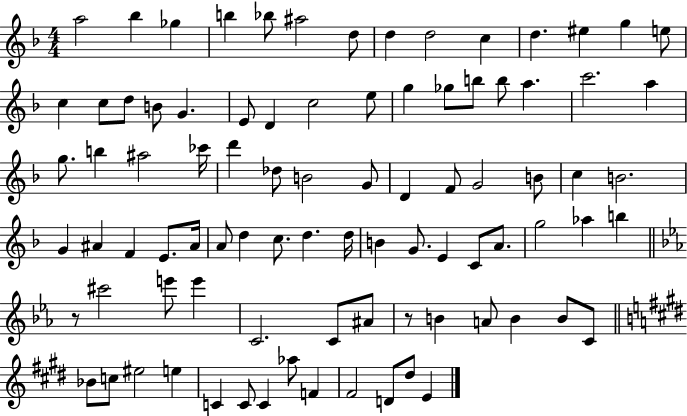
X:1
T:
M:4/4
L:1/8
K:F
a4 b2 _g2 | =b2 _b ^a4 d | d2 d4 c2 | d3 ^e2 g2 =e |
c2 c d =B G3 | E D2 c4 e | g2 _g =b =b a3 | c'6 a2 |
g3/2 =b2 ^a4 _c'/2 | d'2 _d =B4 G | D2 F G4 =B | c2 =B6 |
G2 ^A2 F2 E3/2 ^A/2 | A d2 c3/2 d3 d/2 | =B2 G3/2 E2 C A3/2 | g4 _a2 =b2 ||
K:Cm
z ^c'4 =e' =e'2 | C6 C ^A | z =B2 =A =B2 =B C ||
K:E
_B =c ^e4 =e2 | =C2 =C =C2 _a =F2 | F4 =D ^d E2 |]